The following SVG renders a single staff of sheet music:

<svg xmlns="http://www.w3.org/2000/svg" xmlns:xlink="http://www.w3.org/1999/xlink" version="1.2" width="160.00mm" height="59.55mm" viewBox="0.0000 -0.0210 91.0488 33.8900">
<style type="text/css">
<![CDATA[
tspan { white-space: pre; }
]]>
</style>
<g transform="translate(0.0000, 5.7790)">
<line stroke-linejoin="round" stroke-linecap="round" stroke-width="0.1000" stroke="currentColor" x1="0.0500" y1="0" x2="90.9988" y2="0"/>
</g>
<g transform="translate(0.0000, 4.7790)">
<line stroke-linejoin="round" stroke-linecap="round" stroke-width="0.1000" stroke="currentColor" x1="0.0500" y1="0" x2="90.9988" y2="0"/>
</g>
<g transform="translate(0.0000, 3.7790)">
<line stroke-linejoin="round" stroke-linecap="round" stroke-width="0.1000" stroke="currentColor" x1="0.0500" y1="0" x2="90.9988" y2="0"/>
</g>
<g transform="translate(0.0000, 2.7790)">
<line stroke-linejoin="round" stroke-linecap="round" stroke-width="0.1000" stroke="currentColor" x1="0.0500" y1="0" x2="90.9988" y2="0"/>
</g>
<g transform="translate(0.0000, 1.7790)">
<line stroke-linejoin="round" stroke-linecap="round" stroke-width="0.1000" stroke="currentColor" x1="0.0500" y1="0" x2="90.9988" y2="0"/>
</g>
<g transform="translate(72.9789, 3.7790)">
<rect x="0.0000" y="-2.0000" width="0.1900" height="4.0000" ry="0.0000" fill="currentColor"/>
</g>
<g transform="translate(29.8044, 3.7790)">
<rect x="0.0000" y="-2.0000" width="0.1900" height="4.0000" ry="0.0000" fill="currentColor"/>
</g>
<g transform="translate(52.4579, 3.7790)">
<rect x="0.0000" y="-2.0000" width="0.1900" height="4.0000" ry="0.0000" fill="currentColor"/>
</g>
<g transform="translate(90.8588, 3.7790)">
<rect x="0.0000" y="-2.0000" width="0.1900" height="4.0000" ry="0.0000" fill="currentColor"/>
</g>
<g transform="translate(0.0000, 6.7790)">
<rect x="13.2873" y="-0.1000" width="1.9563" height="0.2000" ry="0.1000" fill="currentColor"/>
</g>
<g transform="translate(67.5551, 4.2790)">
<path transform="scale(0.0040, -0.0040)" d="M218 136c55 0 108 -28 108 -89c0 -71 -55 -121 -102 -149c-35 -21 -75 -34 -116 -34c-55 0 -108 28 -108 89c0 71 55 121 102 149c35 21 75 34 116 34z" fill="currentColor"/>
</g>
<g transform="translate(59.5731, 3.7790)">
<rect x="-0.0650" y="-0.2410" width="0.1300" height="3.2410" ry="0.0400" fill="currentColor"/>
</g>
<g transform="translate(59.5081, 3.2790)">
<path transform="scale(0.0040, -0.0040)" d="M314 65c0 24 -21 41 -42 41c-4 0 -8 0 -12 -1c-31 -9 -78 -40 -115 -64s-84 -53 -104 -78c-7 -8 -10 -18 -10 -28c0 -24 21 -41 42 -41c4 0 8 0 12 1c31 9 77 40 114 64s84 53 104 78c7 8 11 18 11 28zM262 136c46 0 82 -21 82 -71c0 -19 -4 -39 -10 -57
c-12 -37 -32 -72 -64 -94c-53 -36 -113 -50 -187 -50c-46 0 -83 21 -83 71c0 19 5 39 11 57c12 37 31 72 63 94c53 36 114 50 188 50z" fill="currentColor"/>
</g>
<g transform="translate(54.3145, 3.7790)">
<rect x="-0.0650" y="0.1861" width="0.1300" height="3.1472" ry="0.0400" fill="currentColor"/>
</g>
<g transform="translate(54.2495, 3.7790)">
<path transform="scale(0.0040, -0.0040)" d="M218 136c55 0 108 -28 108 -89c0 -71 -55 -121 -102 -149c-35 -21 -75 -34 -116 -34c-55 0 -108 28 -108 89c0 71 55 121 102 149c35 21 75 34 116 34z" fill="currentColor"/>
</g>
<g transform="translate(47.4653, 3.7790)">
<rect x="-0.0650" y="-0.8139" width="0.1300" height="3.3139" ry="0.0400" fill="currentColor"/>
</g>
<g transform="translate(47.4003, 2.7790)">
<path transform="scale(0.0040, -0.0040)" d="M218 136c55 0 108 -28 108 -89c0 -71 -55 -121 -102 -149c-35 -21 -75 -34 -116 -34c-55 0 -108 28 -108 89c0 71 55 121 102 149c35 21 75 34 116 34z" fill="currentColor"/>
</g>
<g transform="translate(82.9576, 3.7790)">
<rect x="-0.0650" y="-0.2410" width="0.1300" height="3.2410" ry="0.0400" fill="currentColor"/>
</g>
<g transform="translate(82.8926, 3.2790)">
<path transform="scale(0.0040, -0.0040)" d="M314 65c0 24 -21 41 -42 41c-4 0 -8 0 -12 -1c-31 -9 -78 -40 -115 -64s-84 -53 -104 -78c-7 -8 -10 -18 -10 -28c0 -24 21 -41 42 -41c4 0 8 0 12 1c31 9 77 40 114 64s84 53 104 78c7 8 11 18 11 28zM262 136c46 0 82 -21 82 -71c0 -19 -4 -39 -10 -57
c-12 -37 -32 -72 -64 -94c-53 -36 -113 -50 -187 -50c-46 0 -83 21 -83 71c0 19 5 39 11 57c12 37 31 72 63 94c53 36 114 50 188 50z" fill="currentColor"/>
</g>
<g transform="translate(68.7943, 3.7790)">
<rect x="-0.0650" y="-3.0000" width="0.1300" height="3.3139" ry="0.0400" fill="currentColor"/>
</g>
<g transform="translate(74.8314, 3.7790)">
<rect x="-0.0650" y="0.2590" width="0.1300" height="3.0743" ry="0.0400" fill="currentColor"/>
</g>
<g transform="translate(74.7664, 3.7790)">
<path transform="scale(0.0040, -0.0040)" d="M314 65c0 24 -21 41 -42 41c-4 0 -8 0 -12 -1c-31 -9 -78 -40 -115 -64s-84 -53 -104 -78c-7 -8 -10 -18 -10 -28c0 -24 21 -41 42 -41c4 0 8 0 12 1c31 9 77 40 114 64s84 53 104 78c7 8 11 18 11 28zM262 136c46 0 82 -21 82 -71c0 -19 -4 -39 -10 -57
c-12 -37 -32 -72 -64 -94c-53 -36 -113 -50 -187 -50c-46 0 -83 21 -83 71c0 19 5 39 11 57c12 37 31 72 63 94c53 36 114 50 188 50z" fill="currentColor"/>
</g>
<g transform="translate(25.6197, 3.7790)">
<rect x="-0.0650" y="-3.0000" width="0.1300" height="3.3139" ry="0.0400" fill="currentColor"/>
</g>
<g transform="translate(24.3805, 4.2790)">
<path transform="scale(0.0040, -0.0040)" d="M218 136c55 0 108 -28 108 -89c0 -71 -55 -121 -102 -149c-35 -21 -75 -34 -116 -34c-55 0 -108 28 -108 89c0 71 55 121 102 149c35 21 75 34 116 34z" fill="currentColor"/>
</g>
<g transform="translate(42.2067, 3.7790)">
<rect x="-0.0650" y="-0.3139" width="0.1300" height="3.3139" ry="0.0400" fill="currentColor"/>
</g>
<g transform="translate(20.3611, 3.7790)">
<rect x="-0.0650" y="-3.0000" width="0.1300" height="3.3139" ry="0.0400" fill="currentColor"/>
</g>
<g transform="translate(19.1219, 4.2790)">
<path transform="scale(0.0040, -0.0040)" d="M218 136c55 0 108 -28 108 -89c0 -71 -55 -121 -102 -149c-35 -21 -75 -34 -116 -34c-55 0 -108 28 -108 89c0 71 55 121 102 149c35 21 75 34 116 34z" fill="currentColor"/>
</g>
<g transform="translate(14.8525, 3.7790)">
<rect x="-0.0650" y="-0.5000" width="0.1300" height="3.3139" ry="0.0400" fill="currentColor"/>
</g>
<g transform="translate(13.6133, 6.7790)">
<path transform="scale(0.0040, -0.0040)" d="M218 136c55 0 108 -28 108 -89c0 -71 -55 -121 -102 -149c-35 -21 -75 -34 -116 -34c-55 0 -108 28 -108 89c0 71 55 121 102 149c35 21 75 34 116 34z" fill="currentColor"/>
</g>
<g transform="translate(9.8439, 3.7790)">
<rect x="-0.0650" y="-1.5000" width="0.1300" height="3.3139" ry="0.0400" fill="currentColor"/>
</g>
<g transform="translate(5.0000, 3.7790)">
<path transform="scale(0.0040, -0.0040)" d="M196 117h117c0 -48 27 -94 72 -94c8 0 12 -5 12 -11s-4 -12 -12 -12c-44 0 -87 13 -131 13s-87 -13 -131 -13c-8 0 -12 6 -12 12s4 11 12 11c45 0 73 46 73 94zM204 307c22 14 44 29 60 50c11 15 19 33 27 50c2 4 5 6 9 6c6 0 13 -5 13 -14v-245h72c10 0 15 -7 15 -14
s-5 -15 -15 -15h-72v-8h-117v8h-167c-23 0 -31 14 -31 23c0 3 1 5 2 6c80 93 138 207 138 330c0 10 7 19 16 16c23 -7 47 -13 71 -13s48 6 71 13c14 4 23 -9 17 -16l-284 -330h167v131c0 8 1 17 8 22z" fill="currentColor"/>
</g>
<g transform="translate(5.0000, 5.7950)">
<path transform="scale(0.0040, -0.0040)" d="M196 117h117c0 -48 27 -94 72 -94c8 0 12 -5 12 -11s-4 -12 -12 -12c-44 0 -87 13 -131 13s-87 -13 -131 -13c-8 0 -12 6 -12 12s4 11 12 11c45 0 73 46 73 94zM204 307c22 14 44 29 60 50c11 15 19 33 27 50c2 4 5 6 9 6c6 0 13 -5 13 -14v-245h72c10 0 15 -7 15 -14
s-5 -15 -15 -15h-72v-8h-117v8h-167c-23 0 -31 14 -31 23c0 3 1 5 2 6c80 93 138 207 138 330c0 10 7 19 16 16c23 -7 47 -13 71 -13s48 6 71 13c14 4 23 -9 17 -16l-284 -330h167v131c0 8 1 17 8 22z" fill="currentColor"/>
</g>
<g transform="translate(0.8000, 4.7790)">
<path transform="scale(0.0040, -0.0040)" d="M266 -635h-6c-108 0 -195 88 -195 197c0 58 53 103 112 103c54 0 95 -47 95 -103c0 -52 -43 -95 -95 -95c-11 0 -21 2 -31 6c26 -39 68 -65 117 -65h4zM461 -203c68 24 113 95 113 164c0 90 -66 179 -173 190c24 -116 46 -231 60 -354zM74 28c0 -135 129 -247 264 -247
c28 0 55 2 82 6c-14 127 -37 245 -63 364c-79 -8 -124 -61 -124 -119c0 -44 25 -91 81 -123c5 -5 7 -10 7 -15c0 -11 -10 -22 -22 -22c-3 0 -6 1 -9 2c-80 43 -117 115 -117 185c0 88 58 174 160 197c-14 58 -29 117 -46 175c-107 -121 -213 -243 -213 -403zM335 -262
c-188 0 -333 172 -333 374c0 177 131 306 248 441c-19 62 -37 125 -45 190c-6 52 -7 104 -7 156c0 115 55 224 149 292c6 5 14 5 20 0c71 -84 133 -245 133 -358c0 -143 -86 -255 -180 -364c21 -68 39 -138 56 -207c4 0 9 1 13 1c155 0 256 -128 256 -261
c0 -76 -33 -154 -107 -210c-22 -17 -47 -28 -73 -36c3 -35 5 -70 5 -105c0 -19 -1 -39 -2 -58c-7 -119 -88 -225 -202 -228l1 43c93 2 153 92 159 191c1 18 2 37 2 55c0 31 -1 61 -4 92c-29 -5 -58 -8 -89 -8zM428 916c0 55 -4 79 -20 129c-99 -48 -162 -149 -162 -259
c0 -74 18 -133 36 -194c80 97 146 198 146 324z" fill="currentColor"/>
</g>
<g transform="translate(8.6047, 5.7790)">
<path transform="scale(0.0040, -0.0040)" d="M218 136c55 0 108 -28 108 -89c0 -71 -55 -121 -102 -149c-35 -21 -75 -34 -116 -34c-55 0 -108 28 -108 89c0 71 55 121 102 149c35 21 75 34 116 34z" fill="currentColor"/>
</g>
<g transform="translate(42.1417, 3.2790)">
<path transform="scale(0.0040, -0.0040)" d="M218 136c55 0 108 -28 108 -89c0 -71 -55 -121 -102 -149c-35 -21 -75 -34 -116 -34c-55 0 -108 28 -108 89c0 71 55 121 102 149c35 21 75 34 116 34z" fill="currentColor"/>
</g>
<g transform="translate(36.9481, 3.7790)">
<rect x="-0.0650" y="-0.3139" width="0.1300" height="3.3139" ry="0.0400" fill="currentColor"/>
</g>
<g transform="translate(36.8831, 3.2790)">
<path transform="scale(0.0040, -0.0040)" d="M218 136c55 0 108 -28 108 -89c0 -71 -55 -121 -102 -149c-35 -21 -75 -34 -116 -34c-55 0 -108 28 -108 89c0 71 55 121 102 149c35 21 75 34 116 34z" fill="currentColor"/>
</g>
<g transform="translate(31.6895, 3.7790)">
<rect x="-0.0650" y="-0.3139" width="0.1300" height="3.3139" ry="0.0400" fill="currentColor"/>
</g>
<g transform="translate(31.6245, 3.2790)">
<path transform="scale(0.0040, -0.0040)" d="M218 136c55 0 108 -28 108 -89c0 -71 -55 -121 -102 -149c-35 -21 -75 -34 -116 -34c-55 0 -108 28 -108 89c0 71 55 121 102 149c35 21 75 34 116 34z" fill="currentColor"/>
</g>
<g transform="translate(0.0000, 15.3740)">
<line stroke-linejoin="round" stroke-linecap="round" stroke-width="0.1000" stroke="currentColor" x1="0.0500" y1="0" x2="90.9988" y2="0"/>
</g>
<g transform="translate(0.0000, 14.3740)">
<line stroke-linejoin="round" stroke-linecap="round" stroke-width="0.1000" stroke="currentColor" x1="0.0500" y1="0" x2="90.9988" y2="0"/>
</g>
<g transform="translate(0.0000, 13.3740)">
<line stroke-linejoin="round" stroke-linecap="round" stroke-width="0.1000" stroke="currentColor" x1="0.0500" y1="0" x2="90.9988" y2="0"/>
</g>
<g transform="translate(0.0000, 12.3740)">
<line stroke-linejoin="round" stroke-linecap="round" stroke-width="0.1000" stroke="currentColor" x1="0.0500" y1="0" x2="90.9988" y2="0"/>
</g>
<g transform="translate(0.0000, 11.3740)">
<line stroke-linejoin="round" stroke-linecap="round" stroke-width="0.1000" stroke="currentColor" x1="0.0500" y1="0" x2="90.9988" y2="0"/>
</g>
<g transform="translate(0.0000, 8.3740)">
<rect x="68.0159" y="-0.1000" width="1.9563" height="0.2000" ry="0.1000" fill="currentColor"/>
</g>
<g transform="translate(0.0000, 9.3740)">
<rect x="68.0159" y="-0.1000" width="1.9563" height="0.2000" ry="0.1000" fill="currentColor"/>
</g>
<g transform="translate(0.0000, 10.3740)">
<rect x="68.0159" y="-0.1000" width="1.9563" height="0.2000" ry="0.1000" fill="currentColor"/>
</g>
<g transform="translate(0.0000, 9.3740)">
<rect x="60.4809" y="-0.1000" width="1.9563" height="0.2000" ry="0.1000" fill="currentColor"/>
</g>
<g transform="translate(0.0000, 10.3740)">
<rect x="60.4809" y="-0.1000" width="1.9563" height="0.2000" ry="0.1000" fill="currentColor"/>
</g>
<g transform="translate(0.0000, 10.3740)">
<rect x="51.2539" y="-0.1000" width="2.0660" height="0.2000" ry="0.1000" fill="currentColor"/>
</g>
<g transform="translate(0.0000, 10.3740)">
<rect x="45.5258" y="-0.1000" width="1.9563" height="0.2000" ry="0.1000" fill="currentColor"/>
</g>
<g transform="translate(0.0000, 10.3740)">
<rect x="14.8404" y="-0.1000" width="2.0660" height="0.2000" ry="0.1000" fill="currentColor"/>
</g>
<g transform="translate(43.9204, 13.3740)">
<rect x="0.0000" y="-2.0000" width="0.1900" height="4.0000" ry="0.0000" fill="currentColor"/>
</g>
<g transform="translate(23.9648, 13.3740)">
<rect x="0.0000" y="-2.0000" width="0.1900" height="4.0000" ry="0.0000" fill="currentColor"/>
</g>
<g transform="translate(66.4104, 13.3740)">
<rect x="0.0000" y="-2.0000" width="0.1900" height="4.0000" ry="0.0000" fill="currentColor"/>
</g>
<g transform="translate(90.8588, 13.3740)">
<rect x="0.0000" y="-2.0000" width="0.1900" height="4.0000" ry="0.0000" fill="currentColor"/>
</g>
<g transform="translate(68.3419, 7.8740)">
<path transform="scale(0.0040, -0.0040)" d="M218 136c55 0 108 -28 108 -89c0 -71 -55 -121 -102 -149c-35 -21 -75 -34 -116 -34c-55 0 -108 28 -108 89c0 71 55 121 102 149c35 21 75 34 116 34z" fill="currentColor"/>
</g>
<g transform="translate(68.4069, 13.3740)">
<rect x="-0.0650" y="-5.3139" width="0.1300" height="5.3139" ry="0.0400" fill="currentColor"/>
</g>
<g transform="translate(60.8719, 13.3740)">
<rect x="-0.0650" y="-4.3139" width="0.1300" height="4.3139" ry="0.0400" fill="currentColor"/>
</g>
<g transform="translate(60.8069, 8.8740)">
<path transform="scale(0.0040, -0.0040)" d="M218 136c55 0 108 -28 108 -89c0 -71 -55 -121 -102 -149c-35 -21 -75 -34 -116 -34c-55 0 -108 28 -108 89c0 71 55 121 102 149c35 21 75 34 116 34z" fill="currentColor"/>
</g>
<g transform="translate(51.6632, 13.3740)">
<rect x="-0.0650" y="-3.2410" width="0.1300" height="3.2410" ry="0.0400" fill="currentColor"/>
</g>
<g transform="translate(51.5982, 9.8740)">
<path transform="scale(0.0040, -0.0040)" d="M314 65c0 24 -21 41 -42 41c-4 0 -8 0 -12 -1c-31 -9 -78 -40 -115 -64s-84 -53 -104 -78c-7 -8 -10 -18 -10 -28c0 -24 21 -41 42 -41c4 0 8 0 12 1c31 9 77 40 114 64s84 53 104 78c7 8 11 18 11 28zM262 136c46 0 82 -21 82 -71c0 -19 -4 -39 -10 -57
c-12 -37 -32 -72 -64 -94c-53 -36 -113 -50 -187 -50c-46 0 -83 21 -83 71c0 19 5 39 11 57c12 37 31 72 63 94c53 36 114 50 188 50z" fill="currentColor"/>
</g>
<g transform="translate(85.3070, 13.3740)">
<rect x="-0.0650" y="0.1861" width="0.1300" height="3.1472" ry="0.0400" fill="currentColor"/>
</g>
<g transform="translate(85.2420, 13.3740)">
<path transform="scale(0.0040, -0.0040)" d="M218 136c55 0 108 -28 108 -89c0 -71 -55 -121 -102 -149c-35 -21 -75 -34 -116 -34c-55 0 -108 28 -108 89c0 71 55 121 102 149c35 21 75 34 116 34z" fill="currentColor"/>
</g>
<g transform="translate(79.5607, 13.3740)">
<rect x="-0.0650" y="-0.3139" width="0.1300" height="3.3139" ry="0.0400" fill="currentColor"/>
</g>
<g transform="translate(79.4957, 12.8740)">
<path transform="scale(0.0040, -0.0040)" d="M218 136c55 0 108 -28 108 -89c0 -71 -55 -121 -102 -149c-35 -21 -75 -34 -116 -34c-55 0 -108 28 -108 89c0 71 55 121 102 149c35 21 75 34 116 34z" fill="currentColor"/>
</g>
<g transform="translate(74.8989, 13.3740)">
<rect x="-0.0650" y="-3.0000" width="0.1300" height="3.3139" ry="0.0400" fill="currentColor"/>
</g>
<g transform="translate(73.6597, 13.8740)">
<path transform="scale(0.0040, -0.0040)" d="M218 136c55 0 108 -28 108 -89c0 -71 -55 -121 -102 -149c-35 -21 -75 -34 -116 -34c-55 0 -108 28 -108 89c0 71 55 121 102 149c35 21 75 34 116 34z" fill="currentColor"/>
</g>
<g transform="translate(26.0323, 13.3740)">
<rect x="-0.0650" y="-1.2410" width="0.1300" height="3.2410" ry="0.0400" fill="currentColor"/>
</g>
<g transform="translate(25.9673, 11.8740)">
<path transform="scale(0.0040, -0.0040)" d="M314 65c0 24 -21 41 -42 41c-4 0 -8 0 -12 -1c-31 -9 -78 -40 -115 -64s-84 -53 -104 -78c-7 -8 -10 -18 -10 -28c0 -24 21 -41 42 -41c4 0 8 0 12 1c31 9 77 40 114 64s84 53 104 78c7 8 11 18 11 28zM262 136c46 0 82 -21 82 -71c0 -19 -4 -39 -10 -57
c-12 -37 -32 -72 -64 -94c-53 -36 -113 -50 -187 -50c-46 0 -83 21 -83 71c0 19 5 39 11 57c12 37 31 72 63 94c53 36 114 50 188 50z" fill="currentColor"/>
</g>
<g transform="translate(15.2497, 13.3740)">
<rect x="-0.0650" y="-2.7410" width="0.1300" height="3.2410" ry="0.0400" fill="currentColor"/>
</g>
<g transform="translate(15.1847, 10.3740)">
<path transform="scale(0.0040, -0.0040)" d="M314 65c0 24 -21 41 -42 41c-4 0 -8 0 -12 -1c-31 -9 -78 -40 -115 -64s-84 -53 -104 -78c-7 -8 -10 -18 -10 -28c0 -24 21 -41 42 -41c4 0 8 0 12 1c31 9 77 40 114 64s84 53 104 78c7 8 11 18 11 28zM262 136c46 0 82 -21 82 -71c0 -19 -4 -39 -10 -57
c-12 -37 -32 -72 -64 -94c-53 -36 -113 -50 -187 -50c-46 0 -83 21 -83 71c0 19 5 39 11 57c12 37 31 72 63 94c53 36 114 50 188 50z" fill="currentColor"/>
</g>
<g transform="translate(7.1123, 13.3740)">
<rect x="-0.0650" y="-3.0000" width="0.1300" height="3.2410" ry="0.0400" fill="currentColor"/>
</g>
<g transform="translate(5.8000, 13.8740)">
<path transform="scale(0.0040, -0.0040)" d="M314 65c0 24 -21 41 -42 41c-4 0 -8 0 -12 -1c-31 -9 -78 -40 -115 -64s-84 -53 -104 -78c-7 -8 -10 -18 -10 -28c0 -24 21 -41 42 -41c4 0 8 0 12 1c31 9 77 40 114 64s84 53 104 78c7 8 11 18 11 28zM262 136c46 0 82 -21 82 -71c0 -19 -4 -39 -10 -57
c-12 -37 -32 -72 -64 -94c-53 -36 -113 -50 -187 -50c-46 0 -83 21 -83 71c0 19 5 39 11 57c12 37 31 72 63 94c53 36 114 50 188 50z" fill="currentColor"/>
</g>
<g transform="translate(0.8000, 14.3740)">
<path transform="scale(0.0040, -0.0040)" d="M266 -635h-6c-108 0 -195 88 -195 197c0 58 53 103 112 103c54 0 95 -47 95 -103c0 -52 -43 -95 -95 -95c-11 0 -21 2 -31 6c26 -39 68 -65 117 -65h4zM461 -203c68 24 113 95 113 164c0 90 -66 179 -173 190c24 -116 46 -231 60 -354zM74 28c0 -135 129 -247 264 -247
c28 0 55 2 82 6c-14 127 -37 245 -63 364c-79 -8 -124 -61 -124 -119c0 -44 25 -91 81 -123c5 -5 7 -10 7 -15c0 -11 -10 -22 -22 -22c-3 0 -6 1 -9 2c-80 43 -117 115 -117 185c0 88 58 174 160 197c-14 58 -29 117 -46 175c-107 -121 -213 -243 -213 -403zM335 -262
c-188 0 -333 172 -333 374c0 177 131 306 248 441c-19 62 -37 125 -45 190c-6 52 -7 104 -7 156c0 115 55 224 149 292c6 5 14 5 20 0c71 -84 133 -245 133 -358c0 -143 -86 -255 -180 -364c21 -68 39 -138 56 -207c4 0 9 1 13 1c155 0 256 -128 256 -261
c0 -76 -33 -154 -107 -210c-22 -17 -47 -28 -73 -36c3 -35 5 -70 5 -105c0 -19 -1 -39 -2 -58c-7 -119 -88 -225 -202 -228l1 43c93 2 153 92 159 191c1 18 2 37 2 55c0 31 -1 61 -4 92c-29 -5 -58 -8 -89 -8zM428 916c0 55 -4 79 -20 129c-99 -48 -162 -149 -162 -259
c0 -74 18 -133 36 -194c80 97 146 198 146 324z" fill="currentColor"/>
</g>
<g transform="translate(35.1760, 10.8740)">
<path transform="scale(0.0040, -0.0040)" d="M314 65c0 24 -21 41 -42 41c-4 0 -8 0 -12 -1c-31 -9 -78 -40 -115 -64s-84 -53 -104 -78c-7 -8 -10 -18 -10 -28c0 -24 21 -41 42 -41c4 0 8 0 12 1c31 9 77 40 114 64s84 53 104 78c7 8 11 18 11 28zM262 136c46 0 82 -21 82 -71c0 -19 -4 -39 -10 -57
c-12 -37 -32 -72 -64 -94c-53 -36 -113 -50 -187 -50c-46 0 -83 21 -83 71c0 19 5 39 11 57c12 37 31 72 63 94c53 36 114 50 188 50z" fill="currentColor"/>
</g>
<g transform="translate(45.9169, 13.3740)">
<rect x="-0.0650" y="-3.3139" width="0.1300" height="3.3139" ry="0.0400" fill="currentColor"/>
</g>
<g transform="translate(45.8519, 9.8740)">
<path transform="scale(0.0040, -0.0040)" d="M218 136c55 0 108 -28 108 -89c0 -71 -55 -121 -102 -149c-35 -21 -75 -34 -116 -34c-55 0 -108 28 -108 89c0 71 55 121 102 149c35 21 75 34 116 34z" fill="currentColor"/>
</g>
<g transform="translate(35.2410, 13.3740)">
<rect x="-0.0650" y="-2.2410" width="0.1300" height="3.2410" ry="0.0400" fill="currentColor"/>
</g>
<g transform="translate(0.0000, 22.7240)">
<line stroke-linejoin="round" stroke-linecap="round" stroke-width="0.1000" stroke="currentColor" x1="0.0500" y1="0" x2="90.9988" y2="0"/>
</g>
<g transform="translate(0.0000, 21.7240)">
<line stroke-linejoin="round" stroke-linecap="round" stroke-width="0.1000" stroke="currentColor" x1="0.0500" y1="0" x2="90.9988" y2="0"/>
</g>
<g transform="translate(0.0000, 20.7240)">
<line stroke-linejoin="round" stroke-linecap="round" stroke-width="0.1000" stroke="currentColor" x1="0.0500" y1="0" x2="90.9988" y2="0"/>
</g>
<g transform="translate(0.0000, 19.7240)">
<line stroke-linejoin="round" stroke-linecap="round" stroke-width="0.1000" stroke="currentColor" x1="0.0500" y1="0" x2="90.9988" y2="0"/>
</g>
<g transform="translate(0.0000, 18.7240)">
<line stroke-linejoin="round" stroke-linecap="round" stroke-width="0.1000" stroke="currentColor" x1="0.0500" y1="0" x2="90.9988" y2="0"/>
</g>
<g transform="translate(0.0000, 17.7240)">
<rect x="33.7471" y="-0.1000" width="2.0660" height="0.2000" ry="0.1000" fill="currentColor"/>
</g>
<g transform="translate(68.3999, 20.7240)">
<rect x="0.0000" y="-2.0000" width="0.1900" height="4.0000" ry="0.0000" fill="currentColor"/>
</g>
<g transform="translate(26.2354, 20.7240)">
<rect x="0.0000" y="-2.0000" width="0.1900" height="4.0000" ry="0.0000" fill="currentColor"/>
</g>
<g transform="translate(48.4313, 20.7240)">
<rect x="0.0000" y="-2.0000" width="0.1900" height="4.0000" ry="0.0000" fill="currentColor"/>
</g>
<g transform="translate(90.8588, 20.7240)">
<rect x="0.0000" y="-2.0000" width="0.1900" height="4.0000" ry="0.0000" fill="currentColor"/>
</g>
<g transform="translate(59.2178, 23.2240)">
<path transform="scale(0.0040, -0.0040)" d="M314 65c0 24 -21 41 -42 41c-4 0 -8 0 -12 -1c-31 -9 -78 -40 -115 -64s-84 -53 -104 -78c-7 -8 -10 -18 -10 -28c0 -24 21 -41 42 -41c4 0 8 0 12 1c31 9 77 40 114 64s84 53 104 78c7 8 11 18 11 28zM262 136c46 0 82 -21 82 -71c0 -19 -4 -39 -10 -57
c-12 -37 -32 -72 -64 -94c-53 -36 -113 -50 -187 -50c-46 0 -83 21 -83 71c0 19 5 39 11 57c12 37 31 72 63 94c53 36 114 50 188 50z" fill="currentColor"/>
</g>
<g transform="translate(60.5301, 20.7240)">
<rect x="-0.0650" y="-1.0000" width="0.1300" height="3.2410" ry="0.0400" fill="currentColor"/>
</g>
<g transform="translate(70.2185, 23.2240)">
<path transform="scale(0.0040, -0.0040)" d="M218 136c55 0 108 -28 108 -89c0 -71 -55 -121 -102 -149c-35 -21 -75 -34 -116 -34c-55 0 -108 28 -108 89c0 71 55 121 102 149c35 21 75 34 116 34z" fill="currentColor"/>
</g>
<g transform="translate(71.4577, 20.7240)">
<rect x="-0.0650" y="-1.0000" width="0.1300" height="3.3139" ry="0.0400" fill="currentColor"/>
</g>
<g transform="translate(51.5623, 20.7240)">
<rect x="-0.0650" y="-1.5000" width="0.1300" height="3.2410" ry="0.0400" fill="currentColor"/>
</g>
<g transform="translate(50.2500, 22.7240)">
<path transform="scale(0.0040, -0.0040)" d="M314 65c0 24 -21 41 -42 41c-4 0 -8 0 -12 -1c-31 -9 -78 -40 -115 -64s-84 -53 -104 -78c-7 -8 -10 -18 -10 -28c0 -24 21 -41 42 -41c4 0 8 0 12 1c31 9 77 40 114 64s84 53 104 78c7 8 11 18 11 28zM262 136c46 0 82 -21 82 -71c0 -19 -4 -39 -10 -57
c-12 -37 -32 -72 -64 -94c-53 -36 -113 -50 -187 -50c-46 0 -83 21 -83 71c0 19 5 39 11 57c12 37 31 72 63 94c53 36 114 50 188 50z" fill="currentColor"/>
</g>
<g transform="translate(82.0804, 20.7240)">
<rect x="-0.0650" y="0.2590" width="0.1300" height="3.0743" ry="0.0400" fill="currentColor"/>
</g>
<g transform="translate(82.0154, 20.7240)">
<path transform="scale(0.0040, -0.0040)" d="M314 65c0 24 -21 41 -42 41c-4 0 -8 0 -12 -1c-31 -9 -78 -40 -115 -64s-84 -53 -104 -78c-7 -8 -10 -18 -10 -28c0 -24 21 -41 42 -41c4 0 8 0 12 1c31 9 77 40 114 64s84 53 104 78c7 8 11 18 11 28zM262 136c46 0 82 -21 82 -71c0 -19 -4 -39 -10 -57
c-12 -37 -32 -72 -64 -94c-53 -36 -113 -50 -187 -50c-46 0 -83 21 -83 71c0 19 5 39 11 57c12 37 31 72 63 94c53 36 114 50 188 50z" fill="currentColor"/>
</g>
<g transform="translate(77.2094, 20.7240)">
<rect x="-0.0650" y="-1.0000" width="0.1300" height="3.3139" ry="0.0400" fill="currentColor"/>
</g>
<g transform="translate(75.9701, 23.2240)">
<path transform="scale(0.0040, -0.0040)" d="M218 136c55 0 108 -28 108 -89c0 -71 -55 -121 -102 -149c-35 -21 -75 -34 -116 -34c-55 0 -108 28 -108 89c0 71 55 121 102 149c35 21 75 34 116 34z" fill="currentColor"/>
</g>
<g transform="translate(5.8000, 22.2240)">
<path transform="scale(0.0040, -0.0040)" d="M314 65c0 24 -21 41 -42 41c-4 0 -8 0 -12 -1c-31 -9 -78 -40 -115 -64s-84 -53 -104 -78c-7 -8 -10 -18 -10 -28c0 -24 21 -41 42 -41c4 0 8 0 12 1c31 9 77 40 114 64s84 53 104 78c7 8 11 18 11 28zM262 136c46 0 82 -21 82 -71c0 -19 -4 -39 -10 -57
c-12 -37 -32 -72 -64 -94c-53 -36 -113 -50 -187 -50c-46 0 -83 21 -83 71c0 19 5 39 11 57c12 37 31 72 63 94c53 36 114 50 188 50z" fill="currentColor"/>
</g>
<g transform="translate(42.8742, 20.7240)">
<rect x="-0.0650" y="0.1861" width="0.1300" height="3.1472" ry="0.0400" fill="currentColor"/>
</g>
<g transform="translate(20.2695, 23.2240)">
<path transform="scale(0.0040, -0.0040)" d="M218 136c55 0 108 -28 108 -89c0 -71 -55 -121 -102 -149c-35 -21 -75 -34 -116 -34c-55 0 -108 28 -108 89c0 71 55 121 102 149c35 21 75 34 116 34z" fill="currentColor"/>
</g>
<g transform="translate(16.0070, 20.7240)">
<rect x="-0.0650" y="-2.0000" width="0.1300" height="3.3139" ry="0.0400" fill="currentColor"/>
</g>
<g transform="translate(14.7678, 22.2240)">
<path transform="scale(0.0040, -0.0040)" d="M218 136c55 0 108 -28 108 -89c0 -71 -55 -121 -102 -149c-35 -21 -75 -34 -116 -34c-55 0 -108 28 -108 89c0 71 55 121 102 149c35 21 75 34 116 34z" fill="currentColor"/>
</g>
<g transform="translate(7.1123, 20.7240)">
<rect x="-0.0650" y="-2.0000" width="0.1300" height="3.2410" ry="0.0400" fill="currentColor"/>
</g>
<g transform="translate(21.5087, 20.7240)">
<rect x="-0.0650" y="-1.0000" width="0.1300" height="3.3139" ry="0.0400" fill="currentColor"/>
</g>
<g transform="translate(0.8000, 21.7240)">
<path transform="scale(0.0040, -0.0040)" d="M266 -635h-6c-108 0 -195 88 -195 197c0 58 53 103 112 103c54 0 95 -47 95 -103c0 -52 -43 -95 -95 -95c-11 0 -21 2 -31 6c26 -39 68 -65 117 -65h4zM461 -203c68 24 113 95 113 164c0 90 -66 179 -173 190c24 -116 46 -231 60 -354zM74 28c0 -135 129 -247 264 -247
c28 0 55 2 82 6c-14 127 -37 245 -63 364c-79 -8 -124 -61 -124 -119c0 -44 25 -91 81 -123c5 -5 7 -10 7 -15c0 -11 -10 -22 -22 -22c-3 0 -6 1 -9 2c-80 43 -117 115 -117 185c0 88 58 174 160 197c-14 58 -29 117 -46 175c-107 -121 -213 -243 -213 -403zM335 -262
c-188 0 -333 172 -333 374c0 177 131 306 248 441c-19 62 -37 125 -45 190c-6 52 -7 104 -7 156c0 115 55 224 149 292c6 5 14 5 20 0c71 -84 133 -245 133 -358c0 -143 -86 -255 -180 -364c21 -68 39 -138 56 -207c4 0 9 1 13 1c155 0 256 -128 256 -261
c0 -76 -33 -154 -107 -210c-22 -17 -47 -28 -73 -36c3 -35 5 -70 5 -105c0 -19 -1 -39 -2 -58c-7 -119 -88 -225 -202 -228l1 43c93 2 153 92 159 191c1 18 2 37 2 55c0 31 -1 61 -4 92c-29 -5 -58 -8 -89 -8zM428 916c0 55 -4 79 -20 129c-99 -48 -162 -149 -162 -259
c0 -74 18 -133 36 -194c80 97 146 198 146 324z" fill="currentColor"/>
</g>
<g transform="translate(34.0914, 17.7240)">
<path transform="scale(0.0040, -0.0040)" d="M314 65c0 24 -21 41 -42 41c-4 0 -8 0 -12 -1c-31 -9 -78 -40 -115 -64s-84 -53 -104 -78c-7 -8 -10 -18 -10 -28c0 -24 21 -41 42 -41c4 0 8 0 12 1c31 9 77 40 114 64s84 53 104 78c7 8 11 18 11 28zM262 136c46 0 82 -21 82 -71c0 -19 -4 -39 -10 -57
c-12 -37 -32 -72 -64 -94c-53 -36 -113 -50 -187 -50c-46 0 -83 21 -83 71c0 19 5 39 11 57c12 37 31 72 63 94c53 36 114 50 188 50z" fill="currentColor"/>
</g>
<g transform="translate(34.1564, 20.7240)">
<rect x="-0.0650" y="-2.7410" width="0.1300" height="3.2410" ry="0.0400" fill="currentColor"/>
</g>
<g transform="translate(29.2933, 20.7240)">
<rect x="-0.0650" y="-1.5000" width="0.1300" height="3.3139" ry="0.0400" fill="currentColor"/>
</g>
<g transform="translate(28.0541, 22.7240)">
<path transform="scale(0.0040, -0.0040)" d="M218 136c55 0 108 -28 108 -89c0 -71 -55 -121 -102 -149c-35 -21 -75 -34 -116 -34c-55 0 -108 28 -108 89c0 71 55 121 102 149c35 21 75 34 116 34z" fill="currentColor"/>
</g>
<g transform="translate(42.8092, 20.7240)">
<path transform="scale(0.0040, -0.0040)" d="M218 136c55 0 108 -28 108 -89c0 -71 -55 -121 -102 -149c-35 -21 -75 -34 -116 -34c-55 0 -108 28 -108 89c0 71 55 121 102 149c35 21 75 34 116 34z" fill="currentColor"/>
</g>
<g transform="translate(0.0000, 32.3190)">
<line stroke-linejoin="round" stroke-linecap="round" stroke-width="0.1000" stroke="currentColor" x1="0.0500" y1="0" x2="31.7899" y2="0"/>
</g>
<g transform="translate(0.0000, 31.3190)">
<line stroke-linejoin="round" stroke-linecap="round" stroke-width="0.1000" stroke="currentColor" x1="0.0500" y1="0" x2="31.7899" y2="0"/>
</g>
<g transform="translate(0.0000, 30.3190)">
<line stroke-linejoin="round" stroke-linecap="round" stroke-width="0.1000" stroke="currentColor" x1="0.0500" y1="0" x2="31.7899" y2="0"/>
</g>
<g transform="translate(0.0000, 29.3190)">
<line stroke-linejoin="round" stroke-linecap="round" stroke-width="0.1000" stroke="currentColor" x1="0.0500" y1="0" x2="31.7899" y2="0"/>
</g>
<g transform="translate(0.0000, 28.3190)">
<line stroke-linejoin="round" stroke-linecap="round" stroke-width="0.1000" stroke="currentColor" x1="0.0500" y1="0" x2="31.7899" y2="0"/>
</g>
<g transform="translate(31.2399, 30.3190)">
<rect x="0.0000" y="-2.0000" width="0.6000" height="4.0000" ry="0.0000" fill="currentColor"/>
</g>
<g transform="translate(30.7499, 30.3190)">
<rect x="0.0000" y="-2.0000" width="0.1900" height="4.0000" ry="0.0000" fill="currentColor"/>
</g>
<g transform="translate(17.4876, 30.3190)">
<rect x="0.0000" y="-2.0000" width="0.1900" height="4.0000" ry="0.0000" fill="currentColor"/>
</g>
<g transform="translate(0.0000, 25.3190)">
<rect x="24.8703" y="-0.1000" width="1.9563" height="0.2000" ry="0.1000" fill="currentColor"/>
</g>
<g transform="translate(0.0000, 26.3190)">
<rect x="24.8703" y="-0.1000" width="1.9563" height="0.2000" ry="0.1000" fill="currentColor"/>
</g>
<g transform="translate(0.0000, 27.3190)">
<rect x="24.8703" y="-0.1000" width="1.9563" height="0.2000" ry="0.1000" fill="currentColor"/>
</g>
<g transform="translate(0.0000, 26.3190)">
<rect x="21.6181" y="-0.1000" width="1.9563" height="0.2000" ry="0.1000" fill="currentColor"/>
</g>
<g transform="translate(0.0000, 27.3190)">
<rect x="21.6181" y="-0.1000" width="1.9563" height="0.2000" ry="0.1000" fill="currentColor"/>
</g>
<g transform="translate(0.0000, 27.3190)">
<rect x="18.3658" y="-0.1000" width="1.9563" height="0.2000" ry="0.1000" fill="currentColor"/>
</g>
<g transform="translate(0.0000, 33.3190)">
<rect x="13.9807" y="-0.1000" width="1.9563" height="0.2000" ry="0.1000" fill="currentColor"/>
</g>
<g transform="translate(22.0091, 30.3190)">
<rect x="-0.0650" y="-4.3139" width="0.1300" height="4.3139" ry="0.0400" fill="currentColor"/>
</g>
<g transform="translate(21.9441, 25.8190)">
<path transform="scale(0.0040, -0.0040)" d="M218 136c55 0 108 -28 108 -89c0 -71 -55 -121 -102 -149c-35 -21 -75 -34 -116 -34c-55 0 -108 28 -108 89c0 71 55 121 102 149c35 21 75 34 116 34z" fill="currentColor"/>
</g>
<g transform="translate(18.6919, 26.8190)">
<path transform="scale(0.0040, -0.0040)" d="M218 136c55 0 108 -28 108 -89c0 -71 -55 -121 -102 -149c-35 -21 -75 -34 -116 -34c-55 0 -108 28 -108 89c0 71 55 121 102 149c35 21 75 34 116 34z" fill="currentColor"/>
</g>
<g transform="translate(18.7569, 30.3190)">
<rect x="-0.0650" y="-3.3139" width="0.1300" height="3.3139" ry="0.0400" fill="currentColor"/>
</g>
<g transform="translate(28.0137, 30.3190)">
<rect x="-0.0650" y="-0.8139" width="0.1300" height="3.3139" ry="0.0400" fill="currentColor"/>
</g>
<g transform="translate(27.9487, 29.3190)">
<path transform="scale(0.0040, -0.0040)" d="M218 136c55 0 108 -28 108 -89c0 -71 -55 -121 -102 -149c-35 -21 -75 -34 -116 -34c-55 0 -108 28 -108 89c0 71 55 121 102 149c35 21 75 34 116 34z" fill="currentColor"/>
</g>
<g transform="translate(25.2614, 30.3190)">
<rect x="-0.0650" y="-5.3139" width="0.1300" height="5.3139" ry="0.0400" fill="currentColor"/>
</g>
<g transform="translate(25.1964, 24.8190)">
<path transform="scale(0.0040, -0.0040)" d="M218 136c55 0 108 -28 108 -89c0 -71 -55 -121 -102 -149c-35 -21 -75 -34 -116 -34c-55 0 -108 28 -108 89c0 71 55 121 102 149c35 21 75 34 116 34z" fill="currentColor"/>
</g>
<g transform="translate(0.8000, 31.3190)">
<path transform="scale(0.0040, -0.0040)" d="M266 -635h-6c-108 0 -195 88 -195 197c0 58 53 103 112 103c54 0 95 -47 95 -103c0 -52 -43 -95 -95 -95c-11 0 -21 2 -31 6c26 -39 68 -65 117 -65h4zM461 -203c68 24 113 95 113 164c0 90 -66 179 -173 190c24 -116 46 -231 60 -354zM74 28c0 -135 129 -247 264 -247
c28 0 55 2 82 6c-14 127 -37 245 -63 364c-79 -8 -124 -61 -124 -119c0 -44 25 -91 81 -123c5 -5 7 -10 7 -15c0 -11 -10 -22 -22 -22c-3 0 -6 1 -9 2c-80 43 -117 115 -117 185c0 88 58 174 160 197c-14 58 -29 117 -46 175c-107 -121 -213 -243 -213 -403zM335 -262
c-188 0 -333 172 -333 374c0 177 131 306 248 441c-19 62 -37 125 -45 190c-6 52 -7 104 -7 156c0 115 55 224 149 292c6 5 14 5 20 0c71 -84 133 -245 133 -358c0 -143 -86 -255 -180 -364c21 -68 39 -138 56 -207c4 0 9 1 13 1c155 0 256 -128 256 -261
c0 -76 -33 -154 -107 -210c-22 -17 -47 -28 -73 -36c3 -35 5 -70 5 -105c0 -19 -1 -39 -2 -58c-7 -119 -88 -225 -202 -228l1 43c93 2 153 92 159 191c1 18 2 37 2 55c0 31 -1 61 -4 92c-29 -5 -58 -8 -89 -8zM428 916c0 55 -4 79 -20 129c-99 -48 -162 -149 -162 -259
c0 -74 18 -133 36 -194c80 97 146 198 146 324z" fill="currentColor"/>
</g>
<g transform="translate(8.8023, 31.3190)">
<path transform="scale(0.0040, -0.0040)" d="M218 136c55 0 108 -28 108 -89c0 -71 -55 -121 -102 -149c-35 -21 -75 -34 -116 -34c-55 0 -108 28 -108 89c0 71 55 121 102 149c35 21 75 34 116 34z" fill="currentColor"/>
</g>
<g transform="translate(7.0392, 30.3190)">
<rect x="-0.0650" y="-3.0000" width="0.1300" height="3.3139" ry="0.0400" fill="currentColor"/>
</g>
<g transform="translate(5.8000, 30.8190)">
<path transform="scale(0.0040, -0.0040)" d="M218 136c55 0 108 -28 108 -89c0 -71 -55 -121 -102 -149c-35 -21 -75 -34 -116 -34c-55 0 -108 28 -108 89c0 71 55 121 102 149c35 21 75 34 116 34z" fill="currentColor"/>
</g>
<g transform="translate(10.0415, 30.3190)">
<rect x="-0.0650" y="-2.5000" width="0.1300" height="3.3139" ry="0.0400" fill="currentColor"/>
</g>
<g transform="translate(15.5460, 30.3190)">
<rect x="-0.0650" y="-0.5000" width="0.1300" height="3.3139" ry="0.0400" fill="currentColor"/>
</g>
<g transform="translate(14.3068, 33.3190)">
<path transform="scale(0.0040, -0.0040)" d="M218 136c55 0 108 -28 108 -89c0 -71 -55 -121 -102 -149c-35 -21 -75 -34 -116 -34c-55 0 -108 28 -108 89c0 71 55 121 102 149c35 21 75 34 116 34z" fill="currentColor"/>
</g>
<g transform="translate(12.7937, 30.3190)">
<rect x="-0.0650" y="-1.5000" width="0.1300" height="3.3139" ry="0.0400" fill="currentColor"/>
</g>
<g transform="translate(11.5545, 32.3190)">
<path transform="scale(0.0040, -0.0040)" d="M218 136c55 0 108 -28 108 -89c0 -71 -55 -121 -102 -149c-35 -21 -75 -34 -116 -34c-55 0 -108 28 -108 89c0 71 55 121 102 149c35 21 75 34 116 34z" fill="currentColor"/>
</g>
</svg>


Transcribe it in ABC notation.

X:1
T:
M:4/4
L:1/8
K:C
E2 C2 A2 A2 | c2 c2 c2 d2 | B2 c4 A2 | B4 c4 |
A4 a4 | e4 g4 | b2 b4 d'2 | f'2 A2 c2 B2 |
F4 F2 D2 | E2 a4 B2 | E4 D4 | D2 D2 B4 |
A2 G2 E2 C2 | b2 d'2 f'2 d2 |]